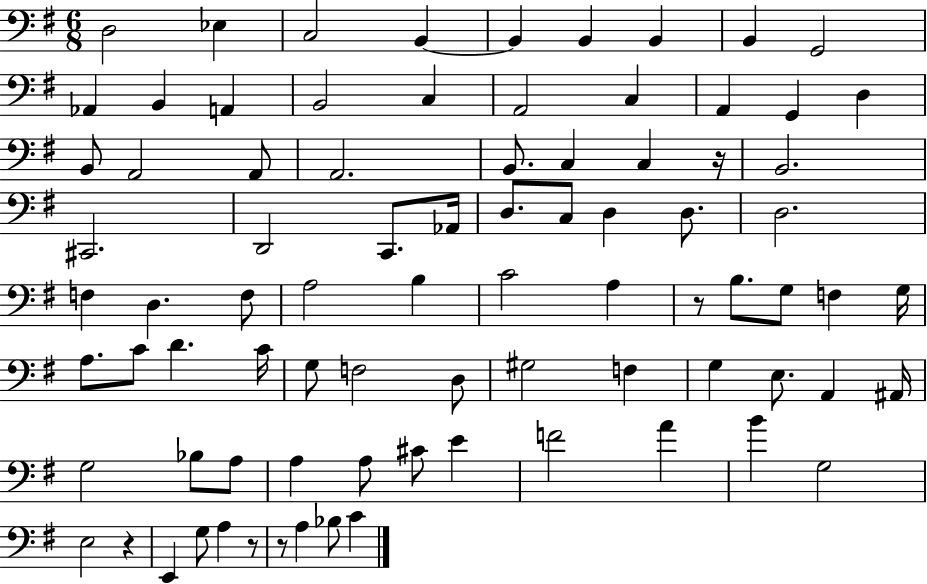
{
  \clef bass
  \numericTimeSignature
  \time 6/8
  \key g \major
  d2 ees4 | c2 b,4~ | b,4 b,4 b,4 | b,4 g,2 | \break aes,4 b,4 a,4 | b,2 c4 | a,2 c4 | a,4 g,4 d4 | \break b,8 a,2 a,8 | a,2. | b,8. c4 c4 r16 | b,2. | \break cis,2. | d,2 c,8. aes,16 | d8. c8 d4 d8. | d2. | \break f4 d4. f8 | a2 b4 | c'2 a4 | r8 b8. g8 f4 g16 | \break a8. c'8 d'4. c'16 | g8 f2 d8 | gis2 f4 | g4 e8. a,4 ais,16 | \break g2 bes8 a8 | a4 a8 cis'8 e'4 | f'2 a'4 | b'4 g2 | \break e2 r4 | e,4 g8 a4 r8 | r8 a4 bes8 c'4 | \bar "|."
}